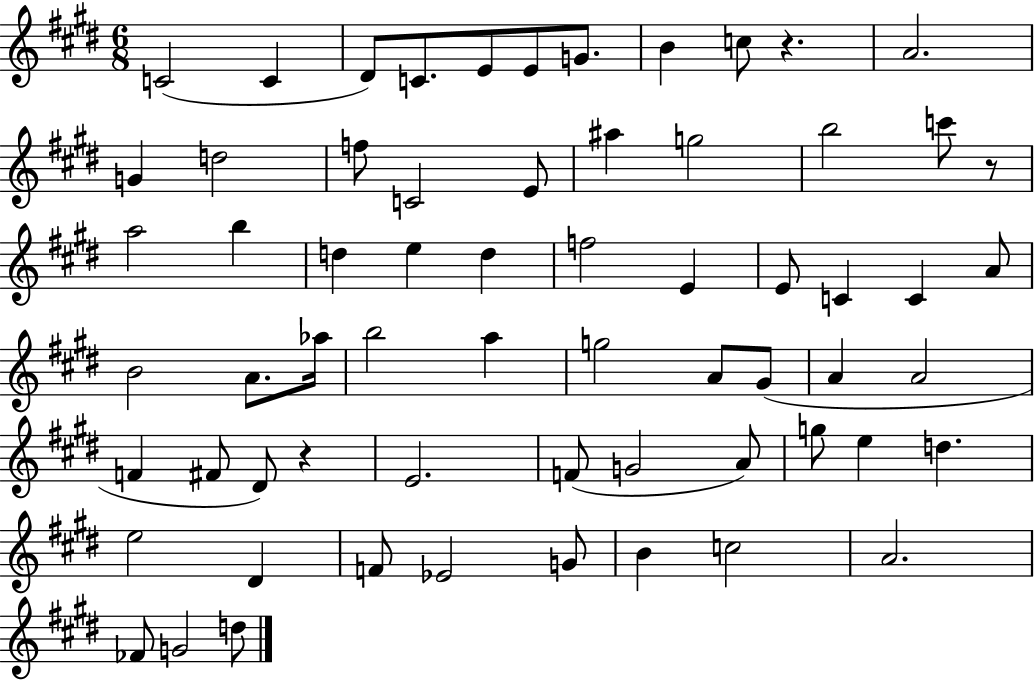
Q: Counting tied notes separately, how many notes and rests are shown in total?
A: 64